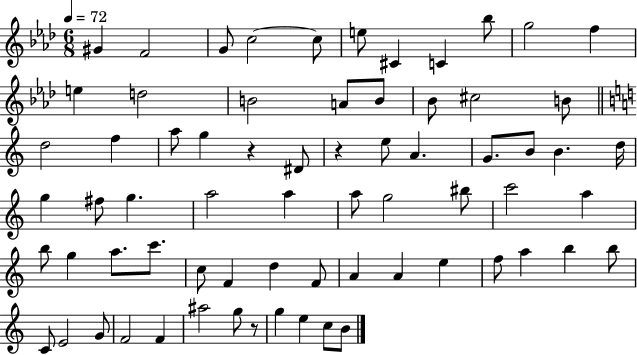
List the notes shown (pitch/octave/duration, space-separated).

G#4/q F4/h G4/e C5/h C5/e E5/e C#4/q C4/q Bb5/e G5/h F5/q E5/q D5/h B4/h A4/e B4/e Bb4/e C#5/h B4/e D5/h F5/q A5/e G5/q R/q D#4/e R/q E5/e A4/q. G4/e. B4/e B4/q. D5/s G5/q F#5/e G5/q. A5/h A5/q A5/e G5/h B#5/e C6/h A5/q B5/e G5/q A5/e. C6/e. C5/e F4/q D5/q F4/e A4/q A4/q E5/q F5/e A5/q B5/q B5/e C4/e E4/h G4/e F4/h F4/q A#5/h G5/e R/e G5/q E5/q C5/e B4/e